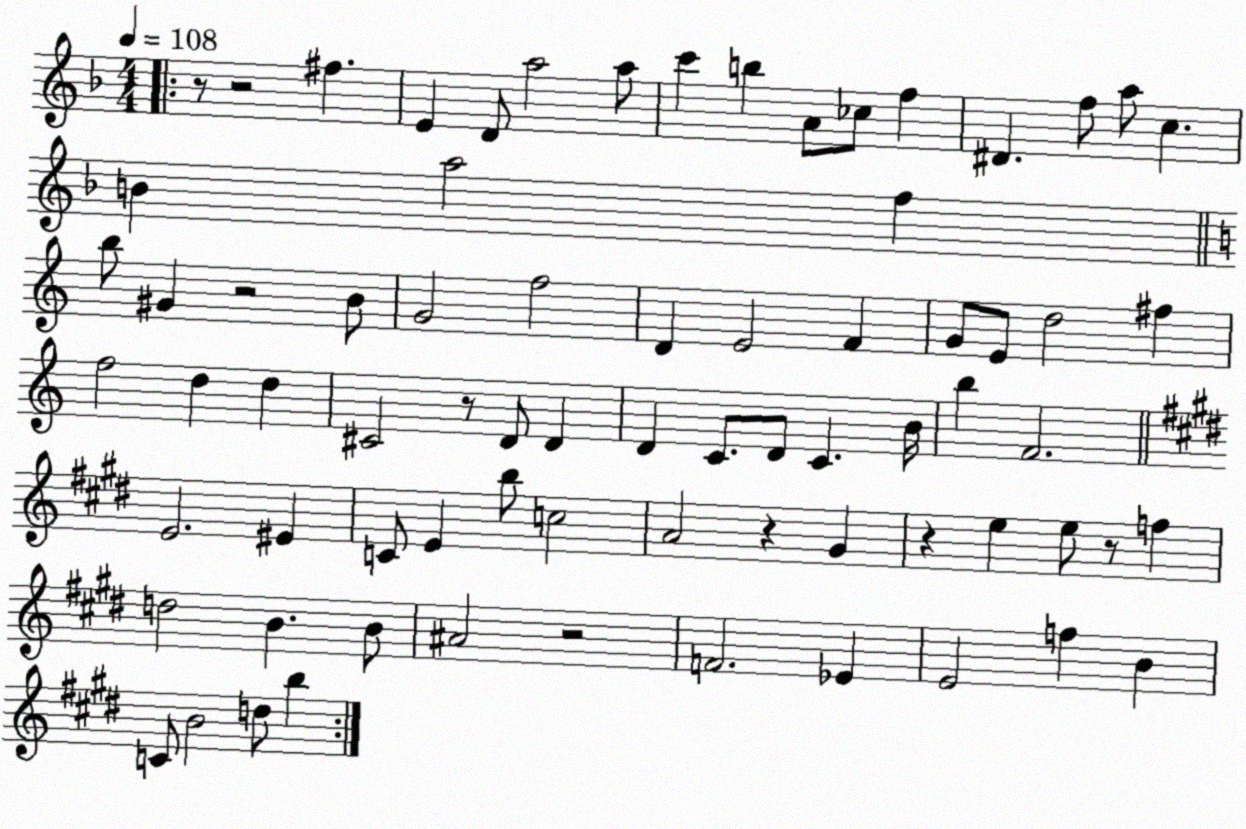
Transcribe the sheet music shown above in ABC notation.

X:1
T:
M:4/4
L:1/8
Q:1/4=108
K:F
|: z z4 ^f3 | E2 D a4 a | c'2 =b2 A _c f2 | ^D3 f a c3 |
=B2 a4 f2 ||
K:C
b ^G2 z4 B | G4 f4 | D2 E4 F2 | G E d4 ^f2 |
f4 d2 d2 | ^C4 z D D2 | D2 C3/2 D C3 B/2 | b2 F6 ||
K:E
E6 ^E2 | =C E2 b =c4 | A4 z2 G2 | z2 e2 e z =f2 |
=d4 B3 B | ^A4 z4 | =F6 _E2 | E4 =f2 B2 |
=C B4 =d b2 :|